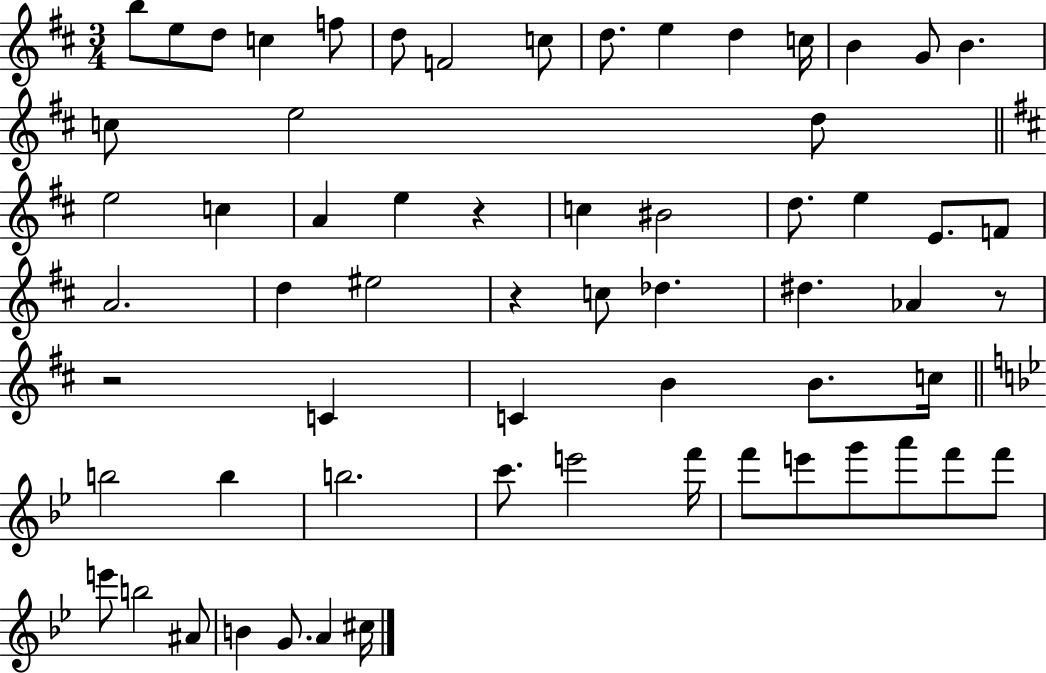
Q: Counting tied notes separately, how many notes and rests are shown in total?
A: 63